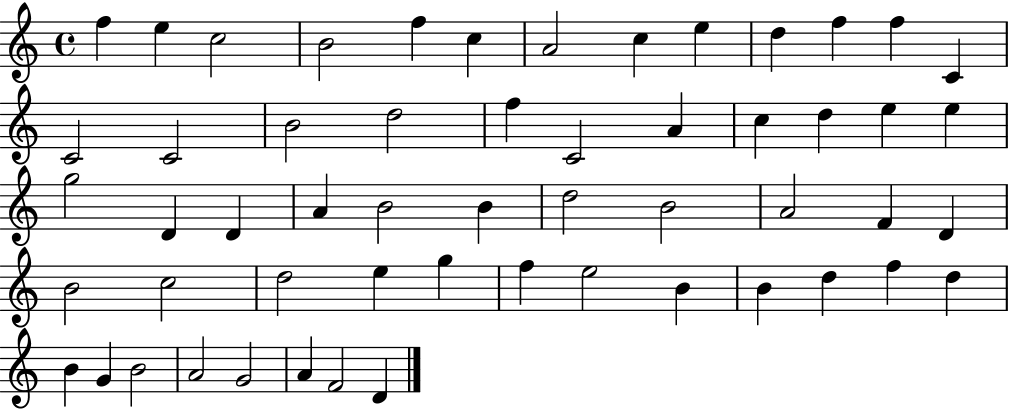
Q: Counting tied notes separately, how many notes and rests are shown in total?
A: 55